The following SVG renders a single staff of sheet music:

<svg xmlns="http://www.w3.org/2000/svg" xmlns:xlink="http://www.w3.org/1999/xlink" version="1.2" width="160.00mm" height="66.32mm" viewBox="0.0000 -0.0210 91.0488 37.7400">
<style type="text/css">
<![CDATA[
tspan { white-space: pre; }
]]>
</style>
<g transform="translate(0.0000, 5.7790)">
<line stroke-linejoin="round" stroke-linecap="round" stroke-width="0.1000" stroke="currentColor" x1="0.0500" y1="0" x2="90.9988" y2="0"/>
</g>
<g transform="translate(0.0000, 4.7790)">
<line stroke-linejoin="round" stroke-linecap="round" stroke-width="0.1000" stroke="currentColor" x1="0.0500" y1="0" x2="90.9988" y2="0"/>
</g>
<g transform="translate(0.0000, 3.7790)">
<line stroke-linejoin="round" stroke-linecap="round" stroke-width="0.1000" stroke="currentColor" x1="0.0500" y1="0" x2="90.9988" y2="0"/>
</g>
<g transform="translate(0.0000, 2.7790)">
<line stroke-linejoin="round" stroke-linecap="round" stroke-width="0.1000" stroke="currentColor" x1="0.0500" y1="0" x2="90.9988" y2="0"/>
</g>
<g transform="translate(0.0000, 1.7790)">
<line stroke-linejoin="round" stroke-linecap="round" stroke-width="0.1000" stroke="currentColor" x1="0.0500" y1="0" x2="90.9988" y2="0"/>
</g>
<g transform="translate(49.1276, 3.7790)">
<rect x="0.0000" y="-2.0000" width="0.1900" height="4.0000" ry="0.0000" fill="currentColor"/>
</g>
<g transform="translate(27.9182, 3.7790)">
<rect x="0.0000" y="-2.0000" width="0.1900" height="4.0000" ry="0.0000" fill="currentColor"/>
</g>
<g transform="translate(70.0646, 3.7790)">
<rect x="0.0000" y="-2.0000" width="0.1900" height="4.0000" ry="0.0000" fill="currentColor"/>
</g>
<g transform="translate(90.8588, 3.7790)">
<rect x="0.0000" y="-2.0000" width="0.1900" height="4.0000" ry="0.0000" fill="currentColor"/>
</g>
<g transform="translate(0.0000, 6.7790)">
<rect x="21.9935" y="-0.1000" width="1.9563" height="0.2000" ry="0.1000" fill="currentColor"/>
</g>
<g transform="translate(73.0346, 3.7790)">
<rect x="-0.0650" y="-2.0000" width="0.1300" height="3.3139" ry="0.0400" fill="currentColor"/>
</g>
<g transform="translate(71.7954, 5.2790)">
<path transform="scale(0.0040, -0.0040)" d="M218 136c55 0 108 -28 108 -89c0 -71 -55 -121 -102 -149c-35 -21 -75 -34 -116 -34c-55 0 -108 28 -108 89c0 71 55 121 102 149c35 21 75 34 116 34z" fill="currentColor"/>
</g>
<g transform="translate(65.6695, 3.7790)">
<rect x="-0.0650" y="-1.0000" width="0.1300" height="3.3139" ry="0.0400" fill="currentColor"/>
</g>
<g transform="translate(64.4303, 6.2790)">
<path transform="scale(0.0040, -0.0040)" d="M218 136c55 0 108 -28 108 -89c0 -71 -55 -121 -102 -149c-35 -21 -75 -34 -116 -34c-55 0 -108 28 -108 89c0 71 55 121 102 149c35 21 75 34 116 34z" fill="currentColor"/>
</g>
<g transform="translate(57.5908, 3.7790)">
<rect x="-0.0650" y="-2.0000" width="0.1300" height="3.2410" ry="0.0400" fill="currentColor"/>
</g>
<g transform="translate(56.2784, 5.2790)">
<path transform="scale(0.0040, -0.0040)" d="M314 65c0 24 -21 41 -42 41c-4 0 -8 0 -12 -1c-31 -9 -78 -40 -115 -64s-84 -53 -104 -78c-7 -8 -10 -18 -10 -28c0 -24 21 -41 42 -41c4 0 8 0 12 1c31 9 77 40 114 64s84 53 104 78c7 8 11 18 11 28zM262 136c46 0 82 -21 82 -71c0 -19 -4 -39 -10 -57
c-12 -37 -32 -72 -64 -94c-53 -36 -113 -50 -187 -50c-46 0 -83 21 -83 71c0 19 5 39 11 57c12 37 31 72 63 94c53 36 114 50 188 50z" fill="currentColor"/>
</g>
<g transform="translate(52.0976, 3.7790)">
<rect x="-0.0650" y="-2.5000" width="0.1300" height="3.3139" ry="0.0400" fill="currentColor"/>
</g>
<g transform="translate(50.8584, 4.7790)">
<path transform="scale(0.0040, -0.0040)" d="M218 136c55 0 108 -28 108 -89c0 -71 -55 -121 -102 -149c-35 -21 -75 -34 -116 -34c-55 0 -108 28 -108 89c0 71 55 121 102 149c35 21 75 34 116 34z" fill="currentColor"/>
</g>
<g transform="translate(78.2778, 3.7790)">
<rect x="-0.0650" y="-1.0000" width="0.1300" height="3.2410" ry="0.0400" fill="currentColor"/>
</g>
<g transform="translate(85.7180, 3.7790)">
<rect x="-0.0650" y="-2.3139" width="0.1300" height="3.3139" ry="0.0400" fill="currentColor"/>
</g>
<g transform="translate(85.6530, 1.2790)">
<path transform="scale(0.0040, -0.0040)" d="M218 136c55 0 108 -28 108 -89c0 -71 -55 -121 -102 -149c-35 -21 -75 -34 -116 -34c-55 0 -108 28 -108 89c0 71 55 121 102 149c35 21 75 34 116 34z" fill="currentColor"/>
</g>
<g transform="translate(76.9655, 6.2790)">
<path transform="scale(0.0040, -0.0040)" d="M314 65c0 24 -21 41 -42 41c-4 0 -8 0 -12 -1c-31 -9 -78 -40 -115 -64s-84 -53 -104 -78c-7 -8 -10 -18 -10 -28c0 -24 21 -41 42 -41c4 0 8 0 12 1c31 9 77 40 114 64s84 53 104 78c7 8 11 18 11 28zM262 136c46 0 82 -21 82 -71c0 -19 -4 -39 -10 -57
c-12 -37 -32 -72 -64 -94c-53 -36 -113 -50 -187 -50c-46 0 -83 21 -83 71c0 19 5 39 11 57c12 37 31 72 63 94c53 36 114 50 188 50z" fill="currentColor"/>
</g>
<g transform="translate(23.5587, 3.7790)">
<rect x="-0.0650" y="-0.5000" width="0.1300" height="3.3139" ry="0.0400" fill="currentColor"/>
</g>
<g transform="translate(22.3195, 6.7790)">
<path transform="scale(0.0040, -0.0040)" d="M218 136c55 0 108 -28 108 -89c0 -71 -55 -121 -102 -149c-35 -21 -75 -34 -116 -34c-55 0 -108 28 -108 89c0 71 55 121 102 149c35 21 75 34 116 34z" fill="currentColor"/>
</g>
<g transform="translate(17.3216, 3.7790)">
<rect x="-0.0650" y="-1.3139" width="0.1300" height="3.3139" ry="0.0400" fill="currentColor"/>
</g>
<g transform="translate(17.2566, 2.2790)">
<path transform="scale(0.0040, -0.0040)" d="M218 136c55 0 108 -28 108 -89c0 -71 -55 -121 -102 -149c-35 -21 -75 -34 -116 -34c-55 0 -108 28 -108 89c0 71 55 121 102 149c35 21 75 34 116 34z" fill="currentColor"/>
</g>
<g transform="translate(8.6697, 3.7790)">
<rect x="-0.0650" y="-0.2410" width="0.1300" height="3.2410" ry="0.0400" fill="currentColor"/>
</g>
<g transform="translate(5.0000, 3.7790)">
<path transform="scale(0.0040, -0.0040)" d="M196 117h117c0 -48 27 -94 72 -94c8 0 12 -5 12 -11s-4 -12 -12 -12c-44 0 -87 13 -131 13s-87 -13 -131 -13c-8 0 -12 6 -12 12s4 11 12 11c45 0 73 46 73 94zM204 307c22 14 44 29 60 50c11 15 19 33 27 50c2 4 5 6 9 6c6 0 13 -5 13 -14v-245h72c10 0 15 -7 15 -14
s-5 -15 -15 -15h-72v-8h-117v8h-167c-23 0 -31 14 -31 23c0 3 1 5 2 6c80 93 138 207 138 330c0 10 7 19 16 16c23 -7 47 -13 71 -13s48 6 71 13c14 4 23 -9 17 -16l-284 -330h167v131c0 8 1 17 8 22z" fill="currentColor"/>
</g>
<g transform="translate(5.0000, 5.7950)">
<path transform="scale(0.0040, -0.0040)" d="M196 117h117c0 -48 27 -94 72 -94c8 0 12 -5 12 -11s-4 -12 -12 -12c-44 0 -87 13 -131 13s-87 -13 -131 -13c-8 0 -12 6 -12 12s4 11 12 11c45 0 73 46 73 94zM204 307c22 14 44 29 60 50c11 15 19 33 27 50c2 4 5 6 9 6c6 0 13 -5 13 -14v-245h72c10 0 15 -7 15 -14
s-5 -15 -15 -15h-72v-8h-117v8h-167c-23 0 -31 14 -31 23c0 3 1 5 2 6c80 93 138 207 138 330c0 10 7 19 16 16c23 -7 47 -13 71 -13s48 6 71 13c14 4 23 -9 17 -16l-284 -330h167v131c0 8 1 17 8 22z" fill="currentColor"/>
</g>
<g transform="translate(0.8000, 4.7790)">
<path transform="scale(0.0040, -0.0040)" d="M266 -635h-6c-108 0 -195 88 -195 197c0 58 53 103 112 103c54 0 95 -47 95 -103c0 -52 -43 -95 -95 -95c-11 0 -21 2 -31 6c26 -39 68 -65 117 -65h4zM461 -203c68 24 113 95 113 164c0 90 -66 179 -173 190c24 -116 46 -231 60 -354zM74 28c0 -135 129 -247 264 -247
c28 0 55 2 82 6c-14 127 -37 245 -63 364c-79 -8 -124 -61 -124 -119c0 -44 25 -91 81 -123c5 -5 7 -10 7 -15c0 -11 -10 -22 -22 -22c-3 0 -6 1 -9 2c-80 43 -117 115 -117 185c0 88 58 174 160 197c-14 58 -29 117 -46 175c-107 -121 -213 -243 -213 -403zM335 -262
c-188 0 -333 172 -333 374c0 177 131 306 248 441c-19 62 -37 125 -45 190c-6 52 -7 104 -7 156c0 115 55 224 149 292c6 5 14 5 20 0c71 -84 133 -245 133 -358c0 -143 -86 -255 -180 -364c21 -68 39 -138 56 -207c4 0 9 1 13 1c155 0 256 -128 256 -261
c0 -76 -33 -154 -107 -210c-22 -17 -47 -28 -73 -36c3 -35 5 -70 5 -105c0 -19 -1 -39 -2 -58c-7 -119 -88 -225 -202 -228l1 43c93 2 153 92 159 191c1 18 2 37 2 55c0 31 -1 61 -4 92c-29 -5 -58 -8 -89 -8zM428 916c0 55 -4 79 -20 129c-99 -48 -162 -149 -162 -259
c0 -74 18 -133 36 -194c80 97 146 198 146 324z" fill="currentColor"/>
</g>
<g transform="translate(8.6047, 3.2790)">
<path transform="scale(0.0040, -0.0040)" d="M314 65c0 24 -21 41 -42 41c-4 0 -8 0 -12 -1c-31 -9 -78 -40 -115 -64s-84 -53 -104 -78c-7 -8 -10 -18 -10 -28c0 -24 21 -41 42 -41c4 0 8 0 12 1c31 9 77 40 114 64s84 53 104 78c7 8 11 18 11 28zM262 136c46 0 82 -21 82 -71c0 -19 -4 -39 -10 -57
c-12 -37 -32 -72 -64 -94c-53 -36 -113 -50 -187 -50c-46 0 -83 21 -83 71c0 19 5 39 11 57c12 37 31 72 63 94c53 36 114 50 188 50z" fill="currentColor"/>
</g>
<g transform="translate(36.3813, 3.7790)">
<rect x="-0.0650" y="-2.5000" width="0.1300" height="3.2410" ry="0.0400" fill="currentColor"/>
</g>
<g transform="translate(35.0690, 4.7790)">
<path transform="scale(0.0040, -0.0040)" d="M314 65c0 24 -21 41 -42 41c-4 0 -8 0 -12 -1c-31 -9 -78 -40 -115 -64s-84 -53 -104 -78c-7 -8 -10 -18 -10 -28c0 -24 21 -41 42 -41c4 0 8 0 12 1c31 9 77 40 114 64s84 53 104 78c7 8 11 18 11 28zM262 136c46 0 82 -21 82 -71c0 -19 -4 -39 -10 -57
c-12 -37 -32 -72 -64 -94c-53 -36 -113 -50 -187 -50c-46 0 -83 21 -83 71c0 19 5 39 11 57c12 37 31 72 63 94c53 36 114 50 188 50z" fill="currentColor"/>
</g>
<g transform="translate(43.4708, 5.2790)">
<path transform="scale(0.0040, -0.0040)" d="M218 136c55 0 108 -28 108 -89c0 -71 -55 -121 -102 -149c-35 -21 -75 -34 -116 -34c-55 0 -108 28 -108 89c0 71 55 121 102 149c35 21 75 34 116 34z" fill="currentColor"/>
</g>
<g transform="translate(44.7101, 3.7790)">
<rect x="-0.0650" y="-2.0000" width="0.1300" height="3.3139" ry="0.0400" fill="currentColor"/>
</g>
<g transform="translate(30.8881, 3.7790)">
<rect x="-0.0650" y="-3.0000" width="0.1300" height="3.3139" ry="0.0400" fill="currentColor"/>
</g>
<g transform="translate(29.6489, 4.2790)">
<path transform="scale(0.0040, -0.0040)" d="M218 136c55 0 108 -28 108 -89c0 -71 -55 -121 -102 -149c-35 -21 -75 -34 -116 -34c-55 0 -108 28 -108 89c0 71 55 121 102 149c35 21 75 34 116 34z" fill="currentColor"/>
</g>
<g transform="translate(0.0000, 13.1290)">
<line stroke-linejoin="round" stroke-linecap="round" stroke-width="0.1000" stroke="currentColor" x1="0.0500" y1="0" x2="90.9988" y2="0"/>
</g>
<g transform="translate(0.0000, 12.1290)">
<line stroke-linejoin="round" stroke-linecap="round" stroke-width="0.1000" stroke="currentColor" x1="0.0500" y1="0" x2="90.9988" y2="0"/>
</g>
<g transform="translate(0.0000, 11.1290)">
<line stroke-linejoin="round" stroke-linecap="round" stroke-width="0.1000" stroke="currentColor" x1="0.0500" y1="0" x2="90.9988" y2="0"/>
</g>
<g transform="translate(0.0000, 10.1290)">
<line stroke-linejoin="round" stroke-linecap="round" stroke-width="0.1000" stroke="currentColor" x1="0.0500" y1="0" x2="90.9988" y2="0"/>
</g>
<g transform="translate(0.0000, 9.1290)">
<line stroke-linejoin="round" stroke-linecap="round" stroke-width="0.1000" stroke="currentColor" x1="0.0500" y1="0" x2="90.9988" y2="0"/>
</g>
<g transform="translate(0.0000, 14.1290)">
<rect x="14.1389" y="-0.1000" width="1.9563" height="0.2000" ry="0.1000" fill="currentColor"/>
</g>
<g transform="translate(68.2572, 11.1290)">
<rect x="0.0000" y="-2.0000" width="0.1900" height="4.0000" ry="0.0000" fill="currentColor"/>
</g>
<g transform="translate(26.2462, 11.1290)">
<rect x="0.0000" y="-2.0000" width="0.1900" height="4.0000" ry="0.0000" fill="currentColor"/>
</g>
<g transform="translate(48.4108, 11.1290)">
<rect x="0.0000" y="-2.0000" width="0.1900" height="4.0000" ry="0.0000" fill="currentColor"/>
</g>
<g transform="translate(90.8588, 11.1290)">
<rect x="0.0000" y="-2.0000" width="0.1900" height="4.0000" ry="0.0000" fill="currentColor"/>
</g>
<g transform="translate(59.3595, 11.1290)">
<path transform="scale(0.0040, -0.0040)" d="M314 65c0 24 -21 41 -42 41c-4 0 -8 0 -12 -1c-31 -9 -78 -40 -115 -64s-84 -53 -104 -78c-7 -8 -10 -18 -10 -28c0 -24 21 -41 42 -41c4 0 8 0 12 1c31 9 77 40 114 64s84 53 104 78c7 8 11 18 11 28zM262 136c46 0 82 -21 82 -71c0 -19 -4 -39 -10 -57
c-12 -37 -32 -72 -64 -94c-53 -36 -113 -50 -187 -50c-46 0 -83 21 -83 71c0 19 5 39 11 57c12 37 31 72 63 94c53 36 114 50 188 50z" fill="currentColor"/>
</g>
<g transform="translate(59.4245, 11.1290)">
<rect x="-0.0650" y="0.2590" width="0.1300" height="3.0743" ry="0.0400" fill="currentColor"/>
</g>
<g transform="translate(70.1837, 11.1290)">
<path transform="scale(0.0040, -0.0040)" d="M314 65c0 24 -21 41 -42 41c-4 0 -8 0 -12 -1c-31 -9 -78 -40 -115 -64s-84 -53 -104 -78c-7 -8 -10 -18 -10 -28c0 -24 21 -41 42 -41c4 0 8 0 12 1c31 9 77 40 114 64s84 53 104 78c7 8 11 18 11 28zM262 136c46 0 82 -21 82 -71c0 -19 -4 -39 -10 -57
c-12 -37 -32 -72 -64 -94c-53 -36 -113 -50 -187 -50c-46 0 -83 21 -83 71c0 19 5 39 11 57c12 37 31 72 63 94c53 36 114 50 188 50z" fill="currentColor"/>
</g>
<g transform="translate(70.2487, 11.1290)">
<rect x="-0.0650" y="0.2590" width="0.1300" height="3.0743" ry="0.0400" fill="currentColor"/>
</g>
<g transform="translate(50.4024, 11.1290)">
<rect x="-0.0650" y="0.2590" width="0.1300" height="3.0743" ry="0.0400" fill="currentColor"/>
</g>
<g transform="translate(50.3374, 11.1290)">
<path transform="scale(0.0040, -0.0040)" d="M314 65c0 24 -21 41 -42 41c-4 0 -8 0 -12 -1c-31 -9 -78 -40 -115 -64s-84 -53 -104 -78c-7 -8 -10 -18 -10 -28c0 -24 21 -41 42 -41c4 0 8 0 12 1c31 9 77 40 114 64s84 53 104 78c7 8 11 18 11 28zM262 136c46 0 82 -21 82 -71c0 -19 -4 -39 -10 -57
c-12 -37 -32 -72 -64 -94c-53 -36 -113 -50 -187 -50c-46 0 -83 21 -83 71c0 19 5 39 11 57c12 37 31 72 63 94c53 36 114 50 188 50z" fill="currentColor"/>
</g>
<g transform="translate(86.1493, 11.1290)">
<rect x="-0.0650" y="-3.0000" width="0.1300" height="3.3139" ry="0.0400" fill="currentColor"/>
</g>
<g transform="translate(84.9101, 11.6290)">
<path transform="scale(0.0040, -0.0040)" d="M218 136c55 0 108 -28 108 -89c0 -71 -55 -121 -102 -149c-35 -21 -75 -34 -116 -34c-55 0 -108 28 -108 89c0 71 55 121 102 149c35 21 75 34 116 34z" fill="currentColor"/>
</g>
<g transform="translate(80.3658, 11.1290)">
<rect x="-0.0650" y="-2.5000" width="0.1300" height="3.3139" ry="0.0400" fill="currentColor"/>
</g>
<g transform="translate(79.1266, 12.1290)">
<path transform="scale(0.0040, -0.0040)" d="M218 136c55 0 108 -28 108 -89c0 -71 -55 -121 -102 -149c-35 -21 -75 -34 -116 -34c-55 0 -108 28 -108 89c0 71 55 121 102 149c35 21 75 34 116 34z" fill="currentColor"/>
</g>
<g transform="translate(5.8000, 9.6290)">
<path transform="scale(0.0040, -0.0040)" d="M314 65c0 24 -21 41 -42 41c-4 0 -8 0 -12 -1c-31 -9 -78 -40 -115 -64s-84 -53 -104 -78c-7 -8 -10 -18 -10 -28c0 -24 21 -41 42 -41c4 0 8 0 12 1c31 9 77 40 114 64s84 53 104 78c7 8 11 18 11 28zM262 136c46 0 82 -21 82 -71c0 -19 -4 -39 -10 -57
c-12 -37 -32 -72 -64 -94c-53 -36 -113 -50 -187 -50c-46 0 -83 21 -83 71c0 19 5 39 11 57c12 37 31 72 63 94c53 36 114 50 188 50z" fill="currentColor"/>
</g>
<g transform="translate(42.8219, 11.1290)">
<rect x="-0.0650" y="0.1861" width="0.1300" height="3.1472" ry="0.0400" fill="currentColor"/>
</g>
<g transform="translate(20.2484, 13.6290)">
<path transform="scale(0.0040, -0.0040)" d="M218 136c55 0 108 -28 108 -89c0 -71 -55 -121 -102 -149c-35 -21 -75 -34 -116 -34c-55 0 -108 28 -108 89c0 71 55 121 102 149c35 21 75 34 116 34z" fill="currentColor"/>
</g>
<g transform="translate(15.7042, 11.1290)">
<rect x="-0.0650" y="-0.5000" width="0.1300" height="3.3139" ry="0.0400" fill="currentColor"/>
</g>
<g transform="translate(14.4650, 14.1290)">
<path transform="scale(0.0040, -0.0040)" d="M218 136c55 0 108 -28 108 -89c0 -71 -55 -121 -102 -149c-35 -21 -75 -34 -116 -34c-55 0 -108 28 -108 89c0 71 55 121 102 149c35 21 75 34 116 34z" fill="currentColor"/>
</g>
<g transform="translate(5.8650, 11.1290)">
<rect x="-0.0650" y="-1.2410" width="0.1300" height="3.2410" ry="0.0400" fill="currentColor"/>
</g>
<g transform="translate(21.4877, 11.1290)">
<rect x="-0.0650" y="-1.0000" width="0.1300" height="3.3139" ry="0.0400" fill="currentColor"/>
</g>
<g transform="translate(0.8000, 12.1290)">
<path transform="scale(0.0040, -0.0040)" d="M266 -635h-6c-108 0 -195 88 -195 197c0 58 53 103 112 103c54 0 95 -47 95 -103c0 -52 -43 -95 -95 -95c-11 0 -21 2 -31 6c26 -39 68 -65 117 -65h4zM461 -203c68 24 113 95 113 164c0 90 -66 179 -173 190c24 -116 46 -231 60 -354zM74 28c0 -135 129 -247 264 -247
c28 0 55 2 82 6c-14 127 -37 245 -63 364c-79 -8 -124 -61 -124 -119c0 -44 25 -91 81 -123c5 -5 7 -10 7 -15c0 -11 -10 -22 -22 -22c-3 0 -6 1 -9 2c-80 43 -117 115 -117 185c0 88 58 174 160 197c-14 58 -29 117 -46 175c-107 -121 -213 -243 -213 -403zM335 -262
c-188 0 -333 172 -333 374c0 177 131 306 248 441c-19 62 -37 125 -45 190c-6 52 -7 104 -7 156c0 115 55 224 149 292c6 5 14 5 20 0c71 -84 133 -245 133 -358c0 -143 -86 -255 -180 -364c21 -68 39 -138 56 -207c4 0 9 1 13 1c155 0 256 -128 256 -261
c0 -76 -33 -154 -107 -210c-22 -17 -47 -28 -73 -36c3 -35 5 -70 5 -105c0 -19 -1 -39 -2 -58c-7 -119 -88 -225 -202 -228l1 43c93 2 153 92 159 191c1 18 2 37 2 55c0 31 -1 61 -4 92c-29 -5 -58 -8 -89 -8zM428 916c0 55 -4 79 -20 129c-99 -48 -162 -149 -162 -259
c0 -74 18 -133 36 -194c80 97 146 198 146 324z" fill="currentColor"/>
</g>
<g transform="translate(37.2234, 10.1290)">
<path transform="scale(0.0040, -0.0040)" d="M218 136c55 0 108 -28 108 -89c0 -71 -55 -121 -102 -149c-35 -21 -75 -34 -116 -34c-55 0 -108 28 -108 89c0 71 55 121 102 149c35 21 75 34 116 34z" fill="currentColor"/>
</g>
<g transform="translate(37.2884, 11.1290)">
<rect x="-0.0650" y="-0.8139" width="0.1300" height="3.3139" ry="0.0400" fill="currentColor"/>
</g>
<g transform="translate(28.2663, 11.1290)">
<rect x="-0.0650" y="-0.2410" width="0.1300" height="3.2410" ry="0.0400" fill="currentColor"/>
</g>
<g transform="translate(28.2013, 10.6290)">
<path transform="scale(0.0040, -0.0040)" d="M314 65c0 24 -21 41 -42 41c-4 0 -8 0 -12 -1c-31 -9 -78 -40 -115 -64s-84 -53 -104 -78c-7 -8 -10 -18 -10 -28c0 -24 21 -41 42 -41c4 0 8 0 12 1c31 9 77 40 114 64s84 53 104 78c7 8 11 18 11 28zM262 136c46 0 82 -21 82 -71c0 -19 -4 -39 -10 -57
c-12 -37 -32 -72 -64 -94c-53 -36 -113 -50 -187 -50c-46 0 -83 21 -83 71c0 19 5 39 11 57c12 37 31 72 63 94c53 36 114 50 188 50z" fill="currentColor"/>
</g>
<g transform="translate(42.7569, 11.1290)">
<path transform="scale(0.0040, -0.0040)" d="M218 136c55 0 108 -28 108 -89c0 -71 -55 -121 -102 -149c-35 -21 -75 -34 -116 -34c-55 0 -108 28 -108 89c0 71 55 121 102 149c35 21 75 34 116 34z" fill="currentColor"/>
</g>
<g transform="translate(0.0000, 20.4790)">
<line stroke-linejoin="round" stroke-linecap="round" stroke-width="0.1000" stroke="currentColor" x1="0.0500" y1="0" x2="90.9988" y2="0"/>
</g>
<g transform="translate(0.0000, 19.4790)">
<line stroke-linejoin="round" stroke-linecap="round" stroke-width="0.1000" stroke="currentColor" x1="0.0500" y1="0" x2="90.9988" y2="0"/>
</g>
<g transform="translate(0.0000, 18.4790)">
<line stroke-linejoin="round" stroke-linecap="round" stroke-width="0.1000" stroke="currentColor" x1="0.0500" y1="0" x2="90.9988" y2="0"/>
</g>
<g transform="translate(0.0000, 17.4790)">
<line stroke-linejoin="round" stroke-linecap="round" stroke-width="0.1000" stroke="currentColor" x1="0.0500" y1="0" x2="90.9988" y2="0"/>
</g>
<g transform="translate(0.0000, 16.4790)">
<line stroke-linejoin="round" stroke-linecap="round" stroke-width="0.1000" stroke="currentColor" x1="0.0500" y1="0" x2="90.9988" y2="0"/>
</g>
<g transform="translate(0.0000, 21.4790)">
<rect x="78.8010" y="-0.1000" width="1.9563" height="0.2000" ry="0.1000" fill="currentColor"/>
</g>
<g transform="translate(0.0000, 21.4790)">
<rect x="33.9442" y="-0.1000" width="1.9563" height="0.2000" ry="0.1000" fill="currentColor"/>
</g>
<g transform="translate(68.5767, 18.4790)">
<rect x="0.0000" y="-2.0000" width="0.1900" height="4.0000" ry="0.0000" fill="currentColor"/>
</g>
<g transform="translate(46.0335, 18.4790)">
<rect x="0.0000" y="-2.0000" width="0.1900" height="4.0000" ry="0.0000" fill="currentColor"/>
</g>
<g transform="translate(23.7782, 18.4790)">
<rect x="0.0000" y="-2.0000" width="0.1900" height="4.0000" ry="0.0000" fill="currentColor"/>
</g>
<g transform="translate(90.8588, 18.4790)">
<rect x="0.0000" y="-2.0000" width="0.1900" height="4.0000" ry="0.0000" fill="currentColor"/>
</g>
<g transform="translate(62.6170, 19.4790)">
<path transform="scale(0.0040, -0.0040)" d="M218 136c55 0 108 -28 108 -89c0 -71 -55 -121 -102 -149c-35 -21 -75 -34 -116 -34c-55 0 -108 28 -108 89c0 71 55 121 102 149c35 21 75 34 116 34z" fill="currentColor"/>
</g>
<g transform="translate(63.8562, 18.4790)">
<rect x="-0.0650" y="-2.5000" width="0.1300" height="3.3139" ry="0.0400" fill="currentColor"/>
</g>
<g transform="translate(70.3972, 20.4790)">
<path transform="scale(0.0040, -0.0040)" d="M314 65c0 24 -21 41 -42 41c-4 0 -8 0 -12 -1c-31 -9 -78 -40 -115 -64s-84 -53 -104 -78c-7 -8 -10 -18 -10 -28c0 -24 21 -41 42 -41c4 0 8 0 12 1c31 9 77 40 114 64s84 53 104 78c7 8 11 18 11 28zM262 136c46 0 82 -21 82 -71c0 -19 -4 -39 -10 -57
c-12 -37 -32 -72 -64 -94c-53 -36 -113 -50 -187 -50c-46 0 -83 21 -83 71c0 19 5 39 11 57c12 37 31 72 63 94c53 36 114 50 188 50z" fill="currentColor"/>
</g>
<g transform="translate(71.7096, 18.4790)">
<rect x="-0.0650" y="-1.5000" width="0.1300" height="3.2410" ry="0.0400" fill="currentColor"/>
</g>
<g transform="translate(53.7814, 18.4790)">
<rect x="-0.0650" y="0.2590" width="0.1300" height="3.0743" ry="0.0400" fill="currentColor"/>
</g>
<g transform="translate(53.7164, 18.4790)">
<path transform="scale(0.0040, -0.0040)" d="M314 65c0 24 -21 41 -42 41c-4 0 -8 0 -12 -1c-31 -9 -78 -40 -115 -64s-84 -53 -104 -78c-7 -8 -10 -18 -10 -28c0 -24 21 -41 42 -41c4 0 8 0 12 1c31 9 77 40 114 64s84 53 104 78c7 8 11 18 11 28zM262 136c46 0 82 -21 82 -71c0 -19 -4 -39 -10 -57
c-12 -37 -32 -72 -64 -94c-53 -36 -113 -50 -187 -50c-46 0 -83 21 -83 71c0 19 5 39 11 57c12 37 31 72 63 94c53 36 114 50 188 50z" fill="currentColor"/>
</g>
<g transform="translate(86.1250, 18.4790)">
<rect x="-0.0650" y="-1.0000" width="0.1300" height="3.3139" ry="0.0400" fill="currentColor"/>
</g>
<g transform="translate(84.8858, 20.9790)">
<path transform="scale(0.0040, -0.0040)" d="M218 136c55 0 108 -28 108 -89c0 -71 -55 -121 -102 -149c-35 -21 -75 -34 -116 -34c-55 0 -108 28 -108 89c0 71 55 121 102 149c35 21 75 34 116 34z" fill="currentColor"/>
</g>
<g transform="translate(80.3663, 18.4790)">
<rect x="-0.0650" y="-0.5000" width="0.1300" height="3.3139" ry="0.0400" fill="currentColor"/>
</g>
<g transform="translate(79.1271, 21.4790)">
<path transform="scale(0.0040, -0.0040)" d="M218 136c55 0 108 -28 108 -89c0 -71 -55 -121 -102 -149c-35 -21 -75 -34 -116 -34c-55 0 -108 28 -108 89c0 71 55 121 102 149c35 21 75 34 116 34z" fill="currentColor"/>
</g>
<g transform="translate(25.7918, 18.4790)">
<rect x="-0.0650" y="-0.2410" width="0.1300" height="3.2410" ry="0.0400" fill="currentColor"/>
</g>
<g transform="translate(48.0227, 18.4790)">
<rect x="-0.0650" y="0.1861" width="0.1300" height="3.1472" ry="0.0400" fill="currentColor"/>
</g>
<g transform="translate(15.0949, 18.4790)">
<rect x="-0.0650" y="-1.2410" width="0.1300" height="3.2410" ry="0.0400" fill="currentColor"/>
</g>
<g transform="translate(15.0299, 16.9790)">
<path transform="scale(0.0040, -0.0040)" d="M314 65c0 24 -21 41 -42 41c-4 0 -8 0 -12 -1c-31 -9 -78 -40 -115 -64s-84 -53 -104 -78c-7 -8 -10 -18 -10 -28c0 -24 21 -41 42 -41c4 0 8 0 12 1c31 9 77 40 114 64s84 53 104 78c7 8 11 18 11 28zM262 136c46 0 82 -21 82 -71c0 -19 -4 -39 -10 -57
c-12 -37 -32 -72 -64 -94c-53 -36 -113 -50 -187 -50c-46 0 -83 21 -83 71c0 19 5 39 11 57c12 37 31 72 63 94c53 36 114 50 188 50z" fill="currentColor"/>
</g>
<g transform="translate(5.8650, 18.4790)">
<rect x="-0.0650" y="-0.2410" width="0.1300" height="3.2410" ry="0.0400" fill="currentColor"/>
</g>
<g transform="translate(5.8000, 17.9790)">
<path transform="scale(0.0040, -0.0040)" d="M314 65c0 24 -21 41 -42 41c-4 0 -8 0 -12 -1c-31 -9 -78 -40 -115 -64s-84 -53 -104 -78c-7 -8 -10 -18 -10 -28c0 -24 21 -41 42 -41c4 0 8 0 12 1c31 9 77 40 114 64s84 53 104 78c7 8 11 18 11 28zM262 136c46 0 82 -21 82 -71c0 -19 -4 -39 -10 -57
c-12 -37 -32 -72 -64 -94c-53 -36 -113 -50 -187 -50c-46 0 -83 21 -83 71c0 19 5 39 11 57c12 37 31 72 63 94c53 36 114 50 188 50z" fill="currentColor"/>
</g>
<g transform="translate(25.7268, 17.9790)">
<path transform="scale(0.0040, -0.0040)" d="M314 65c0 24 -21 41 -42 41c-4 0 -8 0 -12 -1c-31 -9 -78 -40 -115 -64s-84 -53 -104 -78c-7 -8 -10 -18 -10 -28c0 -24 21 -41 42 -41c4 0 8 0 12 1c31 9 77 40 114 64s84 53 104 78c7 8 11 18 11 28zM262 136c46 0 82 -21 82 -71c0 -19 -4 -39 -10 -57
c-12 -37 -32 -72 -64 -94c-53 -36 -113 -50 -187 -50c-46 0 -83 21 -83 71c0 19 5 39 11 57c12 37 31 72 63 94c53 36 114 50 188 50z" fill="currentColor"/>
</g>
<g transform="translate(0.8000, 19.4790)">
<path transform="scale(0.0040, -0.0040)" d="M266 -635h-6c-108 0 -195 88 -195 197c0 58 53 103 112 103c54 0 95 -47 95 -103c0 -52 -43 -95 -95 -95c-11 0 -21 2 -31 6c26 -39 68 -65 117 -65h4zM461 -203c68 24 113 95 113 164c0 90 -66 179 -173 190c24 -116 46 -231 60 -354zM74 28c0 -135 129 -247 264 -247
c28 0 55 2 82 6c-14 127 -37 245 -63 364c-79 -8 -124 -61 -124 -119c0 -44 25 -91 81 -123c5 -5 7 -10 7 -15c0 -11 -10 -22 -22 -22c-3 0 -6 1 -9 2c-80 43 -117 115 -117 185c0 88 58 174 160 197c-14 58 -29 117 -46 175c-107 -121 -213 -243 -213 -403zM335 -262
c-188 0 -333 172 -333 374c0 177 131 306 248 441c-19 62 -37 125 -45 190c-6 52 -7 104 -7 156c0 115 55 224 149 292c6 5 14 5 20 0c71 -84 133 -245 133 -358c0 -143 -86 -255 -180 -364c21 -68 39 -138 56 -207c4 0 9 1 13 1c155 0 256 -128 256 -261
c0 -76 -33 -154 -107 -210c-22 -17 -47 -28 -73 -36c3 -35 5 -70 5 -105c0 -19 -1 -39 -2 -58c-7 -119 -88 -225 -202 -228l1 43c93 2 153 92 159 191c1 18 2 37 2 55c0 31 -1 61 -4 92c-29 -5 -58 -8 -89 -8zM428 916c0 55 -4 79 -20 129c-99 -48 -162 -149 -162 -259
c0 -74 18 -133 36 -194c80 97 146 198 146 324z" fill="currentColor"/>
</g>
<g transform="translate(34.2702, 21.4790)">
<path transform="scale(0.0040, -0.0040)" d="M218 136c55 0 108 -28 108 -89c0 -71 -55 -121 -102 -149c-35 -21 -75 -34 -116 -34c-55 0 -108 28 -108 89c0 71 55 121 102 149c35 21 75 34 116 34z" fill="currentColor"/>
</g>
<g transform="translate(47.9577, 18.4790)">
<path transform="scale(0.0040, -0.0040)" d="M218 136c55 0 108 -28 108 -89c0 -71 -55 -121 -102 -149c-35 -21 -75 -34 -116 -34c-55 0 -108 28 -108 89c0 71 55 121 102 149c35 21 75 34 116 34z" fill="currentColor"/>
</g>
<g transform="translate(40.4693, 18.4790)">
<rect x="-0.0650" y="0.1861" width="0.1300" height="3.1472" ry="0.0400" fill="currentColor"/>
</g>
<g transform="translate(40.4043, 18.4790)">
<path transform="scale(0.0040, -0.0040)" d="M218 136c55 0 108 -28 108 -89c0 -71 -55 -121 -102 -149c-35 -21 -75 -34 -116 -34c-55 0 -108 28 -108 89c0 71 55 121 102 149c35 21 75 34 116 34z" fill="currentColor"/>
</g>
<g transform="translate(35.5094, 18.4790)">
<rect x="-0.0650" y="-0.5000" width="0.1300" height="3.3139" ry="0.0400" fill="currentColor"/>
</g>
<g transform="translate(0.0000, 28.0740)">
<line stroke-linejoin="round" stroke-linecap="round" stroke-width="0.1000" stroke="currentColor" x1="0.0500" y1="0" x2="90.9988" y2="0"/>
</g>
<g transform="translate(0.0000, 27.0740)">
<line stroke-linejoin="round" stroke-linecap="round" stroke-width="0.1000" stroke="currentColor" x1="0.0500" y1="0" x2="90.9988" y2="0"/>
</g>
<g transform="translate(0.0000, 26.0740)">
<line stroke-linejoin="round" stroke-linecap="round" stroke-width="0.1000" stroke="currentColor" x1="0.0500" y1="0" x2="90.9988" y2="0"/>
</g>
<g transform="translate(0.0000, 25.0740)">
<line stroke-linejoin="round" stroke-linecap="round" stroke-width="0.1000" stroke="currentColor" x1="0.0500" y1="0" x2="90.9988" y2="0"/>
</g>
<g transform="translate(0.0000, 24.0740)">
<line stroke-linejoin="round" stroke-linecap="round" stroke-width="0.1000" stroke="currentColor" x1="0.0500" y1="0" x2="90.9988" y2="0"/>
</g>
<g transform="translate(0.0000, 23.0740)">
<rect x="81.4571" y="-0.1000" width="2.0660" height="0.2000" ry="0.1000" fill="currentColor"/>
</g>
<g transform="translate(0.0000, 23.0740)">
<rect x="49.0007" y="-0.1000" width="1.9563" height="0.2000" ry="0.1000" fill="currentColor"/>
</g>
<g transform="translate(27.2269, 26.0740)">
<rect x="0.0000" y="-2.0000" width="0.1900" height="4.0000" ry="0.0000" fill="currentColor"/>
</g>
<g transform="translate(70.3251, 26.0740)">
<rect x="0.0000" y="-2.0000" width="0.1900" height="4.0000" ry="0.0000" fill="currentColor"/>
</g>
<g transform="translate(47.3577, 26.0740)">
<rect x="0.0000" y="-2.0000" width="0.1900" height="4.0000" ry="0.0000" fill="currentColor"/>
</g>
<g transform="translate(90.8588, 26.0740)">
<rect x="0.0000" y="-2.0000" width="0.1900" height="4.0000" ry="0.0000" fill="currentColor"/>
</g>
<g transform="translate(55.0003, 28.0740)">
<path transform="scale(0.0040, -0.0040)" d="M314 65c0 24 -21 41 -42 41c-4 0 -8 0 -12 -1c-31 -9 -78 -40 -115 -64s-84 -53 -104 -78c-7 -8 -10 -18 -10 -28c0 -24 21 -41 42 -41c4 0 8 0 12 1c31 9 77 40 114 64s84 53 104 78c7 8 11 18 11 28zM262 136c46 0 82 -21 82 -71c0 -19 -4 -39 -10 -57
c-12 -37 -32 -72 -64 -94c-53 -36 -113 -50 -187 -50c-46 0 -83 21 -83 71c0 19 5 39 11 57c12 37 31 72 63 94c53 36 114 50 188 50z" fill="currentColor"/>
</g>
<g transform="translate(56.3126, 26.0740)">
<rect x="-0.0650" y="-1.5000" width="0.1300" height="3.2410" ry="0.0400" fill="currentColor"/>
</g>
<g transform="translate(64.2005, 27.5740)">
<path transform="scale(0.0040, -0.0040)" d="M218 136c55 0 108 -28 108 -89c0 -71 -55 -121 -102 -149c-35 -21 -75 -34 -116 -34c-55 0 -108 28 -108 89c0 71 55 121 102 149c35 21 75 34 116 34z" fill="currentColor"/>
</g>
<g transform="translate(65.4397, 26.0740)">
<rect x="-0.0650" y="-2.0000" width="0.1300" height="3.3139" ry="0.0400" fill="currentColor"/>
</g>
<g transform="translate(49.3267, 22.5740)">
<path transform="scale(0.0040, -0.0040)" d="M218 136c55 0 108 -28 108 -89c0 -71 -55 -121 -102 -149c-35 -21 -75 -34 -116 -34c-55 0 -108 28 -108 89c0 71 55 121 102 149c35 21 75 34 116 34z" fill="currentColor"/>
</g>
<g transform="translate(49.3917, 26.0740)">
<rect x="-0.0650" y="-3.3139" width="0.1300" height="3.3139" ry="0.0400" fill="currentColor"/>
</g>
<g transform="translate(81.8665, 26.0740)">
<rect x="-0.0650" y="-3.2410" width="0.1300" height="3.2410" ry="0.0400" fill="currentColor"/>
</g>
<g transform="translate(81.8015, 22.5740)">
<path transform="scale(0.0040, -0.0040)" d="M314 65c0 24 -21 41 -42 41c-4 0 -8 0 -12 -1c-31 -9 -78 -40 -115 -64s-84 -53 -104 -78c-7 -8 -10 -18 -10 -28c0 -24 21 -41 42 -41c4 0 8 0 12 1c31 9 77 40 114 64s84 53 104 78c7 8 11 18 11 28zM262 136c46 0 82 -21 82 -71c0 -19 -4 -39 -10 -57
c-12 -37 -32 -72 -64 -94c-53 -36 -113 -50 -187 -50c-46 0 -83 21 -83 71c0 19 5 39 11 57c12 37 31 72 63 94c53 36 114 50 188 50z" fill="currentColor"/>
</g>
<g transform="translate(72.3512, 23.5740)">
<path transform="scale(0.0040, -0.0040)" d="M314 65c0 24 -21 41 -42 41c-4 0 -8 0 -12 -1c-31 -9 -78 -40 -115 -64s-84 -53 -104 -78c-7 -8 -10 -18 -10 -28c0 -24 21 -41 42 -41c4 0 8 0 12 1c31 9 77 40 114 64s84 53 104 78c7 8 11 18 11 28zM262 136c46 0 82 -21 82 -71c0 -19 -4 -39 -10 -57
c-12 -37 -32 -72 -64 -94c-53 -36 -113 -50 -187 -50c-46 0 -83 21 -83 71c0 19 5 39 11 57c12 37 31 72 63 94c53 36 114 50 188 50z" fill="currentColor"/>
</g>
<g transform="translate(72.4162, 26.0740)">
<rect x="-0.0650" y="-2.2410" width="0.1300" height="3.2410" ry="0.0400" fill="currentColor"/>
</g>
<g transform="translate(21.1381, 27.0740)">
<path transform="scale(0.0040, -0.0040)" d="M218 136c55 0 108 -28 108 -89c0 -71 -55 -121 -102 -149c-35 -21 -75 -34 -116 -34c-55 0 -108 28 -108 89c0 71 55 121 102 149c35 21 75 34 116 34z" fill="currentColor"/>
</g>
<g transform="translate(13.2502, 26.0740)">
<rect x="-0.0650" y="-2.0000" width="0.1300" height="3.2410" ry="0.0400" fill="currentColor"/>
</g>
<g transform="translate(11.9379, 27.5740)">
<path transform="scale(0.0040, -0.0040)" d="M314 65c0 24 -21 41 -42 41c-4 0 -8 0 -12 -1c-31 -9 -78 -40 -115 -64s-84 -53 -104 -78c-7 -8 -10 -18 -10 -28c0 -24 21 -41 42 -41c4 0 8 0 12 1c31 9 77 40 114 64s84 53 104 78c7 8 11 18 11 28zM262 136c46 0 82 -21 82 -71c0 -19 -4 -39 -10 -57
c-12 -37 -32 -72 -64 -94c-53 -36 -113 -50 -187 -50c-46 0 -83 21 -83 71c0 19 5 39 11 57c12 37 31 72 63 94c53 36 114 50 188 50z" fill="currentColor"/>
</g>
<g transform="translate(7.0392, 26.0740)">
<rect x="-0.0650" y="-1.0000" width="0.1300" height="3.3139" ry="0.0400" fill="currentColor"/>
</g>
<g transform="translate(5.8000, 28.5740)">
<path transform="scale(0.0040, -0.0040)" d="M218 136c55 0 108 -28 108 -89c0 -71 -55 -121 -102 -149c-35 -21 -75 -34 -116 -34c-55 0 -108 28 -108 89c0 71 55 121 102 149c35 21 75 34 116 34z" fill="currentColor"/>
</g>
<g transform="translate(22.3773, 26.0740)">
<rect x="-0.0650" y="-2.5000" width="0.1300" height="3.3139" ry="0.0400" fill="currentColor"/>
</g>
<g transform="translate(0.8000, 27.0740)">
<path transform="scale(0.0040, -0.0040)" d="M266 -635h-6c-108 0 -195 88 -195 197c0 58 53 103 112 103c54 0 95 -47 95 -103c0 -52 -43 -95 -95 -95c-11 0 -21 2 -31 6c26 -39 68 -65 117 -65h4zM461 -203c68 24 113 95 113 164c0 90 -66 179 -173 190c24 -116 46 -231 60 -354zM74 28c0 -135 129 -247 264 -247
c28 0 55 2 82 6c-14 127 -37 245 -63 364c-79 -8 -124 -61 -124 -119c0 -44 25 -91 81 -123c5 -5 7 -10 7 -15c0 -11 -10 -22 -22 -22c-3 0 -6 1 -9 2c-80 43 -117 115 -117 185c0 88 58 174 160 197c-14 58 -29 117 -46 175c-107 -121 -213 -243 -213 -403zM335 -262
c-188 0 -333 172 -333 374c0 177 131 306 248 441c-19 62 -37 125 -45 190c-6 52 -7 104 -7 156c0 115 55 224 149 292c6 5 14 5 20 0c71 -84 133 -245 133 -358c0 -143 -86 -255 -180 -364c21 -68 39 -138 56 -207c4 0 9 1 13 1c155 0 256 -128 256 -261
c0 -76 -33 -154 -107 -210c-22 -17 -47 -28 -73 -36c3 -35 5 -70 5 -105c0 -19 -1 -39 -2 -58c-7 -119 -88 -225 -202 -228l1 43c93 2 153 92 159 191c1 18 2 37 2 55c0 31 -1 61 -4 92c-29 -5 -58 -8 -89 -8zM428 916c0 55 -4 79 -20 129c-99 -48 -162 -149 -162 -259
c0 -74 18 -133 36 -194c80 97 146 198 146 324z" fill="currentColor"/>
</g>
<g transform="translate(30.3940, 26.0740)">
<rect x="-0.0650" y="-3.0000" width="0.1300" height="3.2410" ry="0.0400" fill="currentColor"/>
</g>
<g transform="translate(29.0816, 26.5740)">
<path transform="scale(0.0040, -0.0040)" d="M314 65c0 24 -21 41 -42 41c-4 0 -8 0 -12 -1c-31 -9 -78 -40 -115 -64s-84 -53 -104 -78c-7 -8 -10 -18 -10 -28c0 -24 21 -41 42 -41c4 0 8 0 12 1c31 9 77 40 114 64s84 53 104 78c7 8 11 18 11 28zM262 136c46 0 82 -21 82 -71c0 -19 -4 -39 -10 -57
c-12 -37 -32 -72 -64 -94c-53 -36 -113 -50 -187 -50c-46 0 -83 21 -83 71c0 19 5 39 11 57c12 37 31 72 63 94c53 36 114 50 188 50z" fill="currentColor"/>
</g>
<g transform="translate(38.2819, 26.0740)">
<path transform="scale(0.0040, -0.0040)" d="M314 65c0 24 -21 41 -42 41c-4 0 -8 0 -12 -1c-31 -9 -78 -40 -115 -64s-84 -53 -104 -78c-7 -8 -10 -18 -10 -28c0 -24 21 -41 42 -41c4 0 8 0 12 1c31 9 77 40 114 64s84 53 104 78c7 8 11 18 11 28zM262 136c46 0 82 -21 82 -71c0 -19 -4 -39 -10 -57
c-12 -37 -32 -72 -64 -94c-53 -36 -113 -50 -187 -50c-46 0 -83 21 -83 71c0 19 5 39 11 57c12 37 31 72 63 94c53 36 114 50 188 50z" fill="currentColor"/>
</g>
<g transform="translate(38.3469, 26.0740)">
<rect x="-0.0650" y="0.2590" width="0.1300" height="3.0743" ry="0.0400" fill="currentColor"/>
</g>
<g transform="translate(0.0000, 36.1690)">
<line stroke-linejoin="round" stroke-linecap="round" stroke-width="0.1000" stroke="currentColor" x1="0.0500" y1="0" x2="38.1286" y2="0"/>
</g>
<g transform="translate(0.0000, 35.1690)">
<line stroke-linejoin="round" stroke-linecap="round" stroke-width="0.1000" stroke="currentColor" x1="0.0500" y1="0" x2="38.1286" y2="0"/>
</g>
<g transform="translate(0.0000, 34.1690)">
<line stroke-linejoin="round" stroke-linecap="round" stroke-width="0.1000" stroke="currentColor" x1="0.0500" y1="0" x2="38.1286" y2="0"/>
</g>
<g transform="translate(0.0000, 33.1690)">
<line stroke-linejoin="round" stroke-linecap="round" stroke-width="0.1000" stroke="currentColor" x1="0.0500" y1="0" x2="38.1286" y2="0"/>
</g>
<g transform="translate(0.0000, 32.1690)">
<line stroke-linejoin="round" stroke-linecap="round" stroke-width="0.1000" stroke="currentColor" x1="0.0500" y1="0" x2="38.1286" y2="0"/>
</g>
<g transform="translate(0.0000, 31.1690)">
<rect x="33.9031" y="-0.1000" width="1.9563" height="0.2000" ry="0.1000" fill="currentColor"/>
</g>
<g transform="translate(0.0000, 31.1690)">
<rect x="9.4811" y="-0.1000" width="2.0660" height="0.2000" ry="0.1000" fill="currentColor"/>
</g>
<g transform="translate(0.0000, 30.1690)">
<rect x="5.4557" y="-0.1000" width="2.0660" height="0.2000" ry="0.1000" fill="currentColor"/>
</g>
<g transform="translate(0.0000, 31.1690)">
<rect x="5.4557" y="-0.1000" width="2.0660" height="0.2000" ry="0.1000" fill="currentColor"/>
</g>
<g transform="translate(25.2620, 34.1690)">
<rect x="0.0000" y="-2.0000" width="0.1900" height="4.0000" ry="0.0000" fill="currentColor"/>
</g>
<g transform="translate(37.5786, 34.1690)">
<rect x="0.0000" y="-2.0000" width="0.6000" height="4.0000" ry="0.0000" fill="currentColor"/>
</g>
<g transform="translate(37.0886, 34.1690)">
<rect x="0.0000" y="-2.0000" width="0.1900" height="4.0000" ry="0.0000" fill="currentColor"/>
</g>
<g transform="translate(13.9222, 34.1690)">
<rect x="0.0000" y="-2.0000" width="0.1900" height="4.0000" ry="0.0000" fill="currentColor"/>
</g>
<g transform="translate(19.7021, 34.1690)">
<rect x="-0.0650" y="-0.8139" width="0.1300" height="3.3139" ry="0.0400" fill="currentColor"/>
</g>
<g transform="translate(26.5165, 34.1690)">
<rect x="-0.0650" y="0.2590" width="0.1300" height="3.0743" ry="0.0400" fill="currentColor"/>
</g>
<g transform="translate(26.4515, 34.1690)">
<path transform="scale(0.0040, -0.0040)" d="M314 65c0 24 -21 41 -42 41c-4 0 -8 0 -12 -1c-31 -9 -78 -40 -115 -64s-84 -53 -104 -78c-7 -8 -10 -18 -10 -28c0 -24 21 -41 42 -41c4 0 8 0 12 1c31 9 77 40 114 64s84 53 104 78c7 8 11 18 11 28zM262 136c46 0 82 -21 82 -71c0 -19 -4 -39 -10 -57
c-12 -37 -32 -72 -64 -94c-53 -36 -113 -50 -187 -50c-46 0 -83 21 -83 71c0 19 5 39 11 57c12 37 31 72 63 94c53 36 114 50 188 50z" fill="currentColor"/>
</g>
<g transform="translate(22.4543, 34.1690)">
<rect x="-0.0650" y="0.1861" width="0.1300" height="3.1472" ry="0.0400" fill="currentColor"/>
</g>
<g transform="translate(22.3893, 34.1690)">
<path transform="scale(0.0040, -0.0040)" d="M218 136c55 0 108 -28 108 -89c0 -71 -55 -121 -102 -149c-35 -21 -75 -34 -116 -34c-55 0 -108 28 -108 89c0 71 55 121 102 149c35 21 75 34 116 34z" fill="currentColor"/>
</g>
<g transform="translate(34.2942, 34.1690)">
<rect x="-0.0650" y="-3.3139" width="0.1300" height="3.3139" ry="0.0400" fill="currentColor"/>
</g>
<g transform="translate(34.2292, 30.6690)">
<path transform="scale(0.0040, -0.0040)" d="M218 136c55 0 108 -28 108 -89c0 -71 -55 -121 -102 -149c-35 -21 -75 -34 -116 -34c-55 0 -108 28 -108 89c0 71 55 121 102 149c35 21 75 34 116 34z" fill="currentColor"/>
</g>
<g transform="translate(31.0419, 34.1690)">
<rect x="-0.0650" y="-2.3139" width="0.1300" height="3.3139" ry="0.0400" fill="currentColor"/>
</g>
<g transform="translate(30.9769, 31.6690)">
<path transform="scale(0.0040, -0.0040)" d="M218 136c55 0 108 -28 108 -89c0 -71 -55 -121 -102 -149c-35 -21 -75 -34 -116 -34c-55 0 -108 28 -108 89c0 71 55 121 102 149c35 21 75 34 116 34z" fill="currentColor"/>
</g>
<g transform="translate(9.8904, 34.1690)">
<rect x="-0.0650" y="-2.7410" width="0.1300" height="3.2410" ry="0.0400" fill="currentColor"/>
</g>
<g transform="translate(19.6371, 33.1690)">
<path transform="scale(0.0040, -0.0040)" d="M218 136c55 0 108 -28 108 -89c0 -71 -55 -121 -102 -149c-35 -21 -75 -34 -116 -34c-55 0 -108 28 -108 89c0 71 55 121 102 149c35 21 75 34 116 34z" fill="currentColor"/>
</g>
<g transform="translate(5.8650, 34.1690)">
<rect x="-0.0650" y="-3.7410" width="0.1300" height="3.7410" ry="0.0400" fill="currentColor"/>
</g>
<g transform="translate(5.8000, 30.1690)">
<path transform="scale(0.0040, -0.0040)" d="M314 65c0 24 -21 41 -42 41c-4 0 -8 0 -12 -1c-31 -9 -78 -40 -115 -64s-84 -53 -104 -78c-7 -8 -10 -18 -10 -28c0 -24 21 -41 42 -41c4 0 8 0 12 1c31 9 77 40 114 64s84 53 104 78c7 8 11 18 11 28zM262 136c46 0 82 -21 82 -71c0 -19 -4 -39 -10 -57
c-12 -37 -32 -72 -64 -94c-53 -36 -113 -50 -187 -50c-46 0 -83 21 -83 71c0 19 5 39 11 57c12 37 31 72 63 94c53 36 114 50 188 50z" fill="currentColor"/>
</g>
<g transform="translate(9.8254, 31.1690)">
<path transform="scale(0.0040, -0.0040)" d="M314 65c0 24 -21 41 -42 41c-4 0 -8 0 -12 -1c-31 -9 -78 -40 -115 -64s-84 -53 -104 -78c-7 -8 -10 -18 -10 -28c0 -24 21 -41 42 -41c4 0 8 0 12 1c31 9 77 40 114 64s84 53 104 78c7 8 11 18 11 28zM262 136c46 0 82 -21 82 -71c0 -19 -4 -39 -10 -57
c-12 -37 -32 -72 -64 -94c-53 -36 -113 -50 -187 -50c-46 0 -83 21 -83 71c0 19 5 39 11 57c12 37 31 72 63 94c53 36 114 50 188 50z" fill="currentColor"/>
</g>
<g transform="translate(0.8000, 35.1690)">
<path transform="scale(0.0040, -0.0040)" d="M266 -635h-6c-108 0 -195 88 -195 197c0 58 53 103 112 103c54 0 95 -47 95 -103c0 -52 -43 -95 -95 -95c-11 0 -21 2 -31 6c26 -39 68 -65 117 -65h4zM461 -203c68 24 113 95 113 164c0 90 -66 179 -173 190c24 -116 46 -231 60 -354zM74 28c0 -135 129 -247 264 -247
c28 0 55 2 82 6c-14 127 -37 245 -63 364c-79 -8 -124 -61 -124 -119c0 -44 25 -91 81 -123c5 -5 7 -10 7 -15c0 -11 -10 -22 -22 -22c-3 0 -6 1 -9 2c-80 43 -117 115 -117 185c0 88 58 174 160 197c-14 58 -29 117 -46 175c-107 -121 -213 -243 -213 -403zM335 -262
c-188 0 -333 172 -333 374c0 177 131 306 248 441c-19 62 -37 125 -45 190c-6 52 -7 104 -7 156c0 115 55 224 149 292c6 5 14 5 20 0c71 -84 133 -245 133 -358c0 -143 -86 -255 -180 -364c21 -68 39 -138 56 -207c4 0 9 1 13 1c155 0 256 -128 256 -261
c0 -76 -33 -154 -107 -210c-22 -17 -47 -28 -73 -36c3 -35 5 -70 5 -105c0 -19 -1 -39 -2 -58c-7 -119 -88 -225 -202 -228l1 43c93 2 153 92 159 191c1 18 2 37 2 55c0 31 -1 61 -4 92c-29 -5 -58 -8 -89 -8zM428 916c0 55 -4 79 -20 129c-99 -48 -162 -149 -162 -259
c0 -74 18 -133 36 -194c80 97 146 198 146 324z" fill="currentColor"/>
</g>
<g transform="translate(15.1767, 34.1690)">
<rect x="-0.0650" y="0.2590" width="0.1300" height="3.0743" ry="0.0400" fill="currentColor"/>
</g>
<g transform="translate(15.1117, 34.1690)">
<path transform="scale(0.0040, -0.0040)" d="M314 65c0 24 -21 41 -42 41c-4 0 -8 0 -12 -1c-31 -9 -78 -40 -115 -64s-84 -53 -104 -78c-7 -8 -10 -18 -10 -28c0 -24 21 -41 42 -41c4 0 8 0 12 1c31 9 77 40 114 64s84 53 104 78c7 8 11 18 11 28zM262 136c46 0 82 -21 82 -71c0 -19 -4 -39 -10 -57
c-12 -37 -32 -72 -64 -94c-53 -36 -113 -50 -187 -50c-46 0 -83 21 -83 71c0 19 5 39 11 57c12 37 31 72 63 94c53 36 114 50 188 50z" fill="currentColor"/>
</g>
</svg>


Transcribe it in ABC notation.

X:1
T:
M:4/4
L:1/8
K:C
c4 e2 C2 | A2 G4 F2 | G2 F4 D2 | F2 D4 g2 |
e4 C2 D2 | c4 d2 B2 | B4 B4 | B4 G2 A2 |
c4 e4 | c4 C2 B2 | B2 B4 G2 | E4 C2 D2 |
D2 F4 G2 | A4 B4 | b2 E4 F2 | g4 b4 |
c'4 a4 | B4 d2 B2 | B4 g2 b2 |]